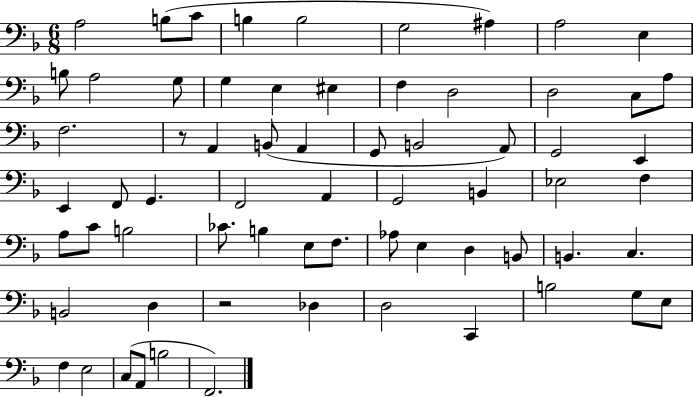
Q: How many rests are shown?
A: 2